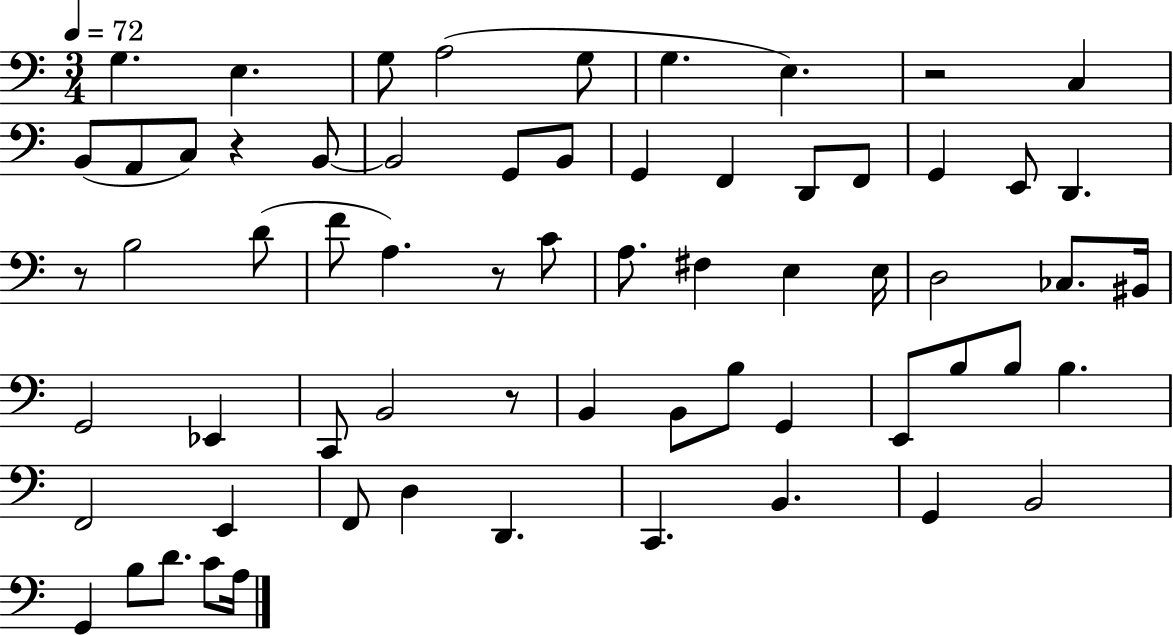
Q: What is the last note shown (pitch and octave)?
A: A3